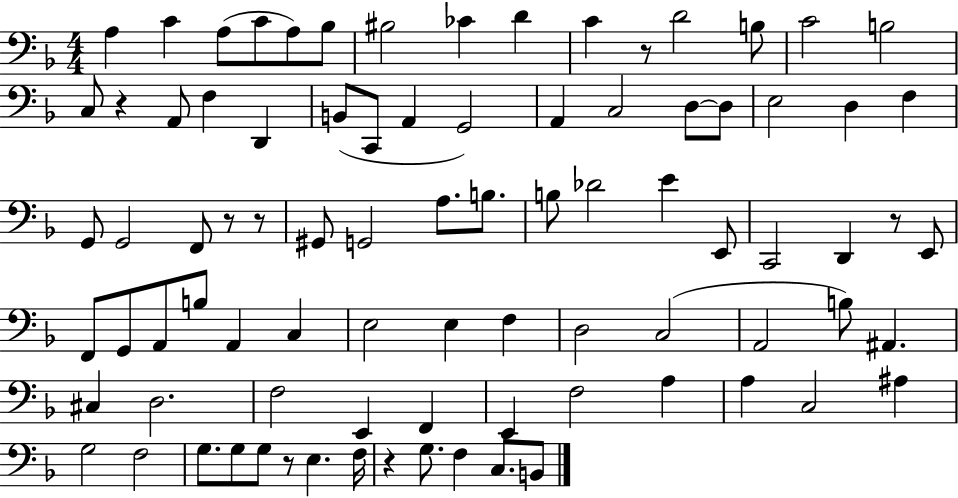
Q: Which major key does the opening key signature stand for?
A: F major